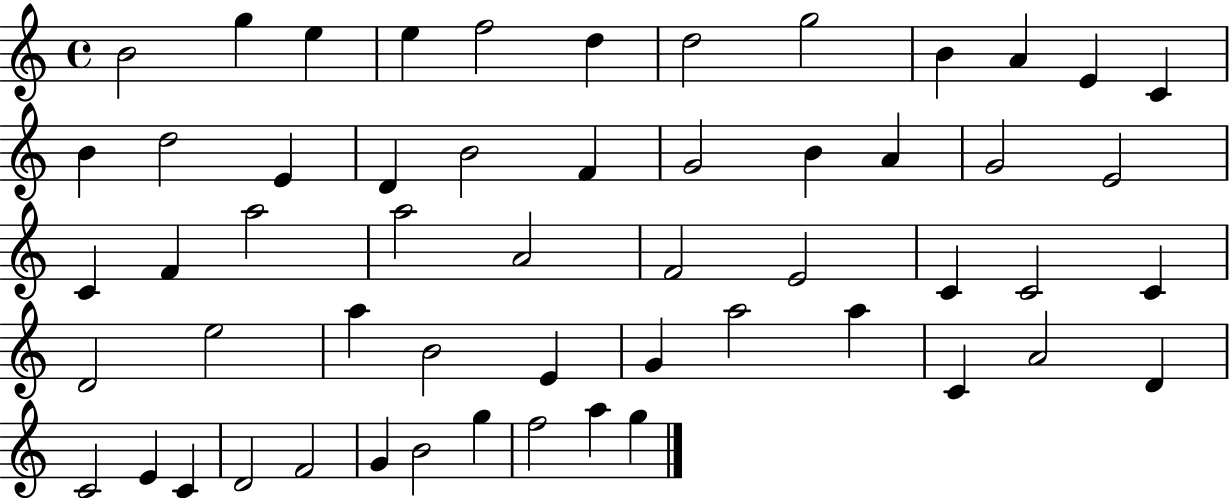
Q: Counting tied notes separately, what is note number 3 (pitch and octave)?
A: E5